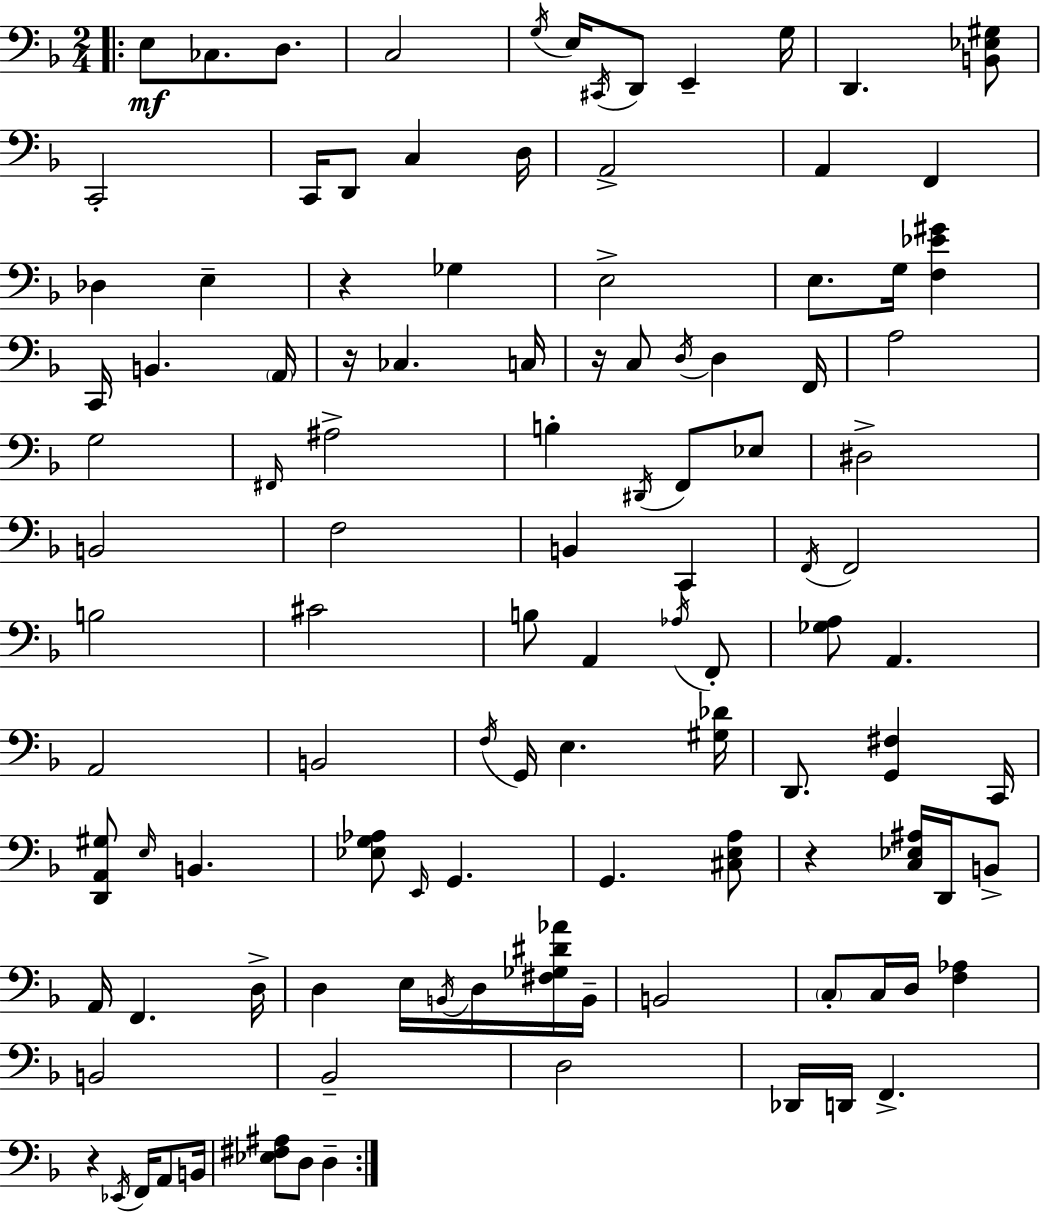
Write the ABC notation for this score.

X:1
T:
M:2/4
L:1/8
K:Dm clef=bass
|: !mf!E, _C,3/2 D,3/2 | C,4 | {/G,/2} E,/2 {/^C,,/2} D,, !tenuto!E,,2 G,/2 | D,,3 [=B,,_E,^G,] |
.C,,4 | C,,/2 D,, C,2 D,/2 | !accent!A,,4 | A,,2 F,,2 |
_D,2 !tenuto!E,2 | z2 _G,2 | !accent!E,4 | E,3/2 G,/2 [F,_E^G]2 |
C,,/2 =B,,3 A,,/2 | z/2 _C,3 =C,/2 | z/2 C, {/D,/2} D,2 F,,/2 | A,4 |
G,4 | {^F,,/2} !accent!^A,4 | .=B,2 {/^D,,/2} F,, _E, | !accent!^D,4 |
=B,,4 | F,4 | =B,,2 C,,2 | {/F,,/2} F,,4 |
=B,4 | ^C4 | =B, A,,2 {/_A,/2} .F,, | [_G,A,] A,,3 |
A,,4 | =B,,4 | {/F,/2} G,,/2 E,3 [^G,_D]/2 | D,,3/2 [G,,^F,]2 C,,/2 |
[D,,A,,^G,] {E,/2} =B,,3 | [_E,G,_A,] {=E,,/2} G,,3 | G,,3 [^C,E,A,] | z2 [C,_E,^A,]/2 D,,/2 !accent!=B,, |
A,,/2 F,,3 !accent!D,/2 | D,2 E,/2 {/=B,,/2} D,/2 [^F,_G,^D_A]/2 !tenuto!=B,,/2 | =B,,4 | .C, C,/2 D,/2 [F,_A,]2 |
=B,,4 | !tenuto!B,,4 | D,4 | _D,,/2 =D,,/2 !accent!F,,3 |
z2 {/_E,,/2} F,,/2 A,, =B,,/2 | [_E,^F,^A,] D, !tenuto!D,2 :|